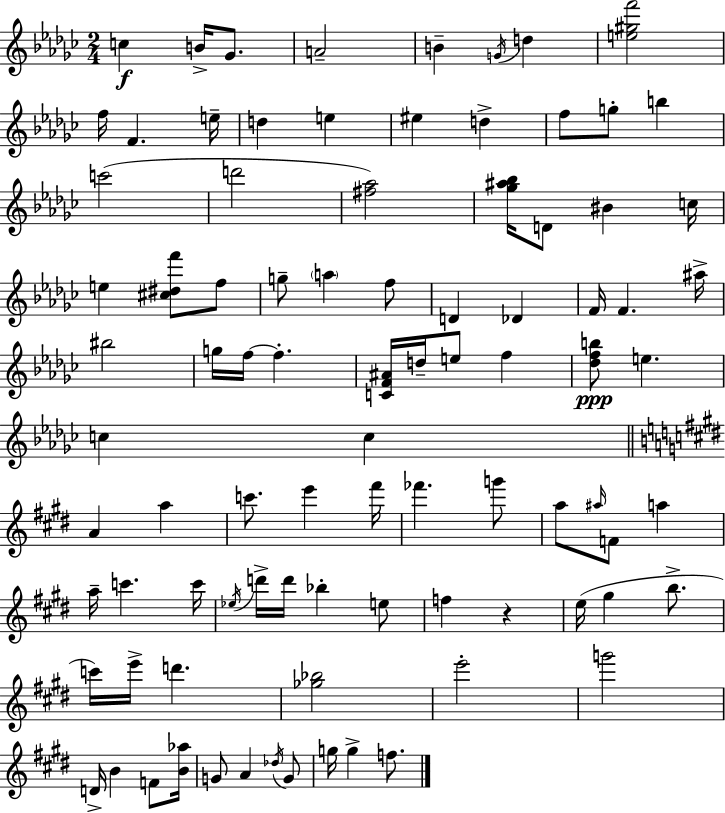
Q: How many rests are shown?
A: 1